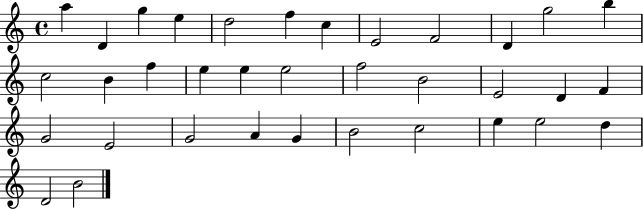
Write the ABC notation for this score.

X:1
T:
M:C
L:1/8
K:C
a2 D2 g2 e2 | d4 f2 c2 | E4 F4 | D2 g4 b2 |
c4 B2 f2 | e2 e2 e4 | f4 B4 | E4 D2 F2 |
G4 E4 | G4 A2 G2 | B4 c4 | e2 e4 d2 |
D4 B4 |]